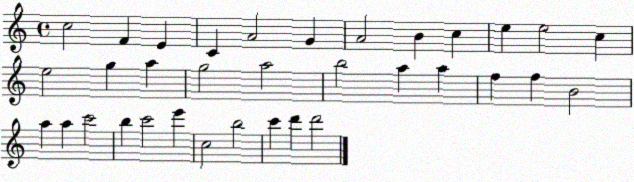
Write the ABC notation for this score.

X:1
T:
M:C
L:1/8
K:C
c4 F2 E2 | C2 A4 G2 | A4 B2 c2 | e2 e4 c2 |
e4 g2 a2 | g4 a4 | b4 a2 a2 | f2 f2 B4 |
a2 a2 c'4 | b2 c'4 e'2 | c4 b4 | c'2 d'2 d'4 |]